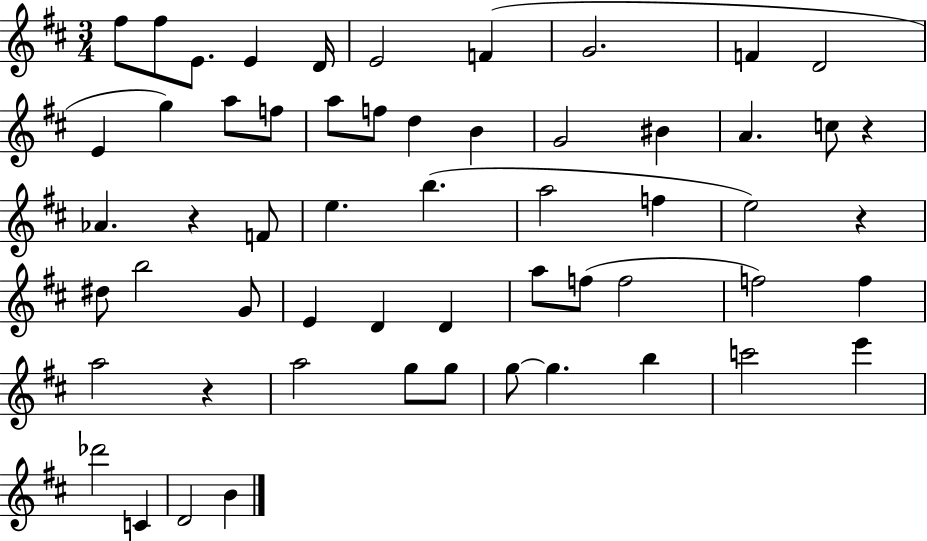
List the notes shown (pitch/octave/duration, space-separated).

F#5/e F#5/e E4/e. E4/q D4/s E4/h F4/q G4/h. F4/q D4/h E4/q G5/q A5/e F5/e A5/e F5/e D5/q B4/q G4/h B#4/q A4/q. C5/e R/q Ab4/q. R/q F4/e E5/q. B5/q. A5/h F5/q E5/h R/q D#5/e B5/h G4/e E4/q D4/q D4/q A5/e F5/e F5/h F5/h F5/q A5/h R/q A5/h G5/e G5/e G5/e G5/q. B5/q C6/h E6/q Db6/h C4/q D4/h B4/q